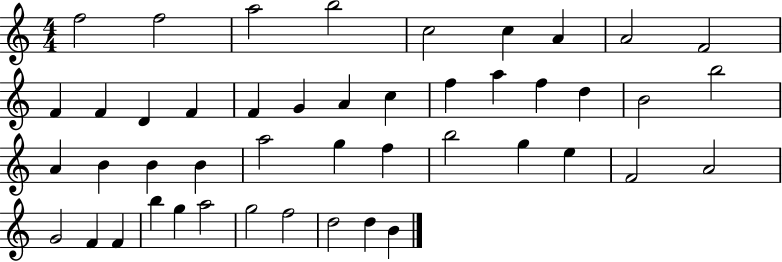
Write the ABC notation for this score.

X:1
T:
M:4/4
L:1/8
K:C
f4 f4 | a4 b4 | c4 c2 A2 | A4 F4 |
F2 F2 D2 F2 | F2 G2 A2 c2 | f2 a2 f2 d2 | B4 b4 |
A2 B2 B2 B2 | a4 g2 f2 | b4 g2 e2 | F4 A4 |
G4 F2 F2 | b2 g2 a4 | g4 f4 | d4 d2 B2 |]